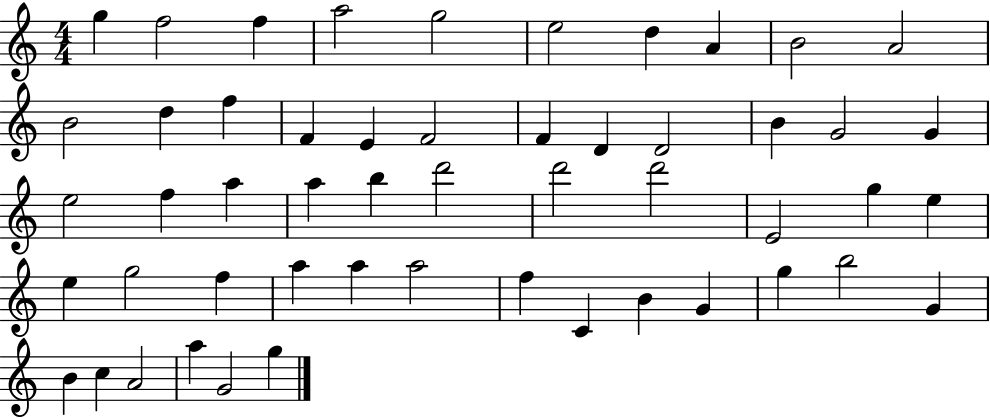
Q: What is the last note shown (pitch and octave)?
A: G5